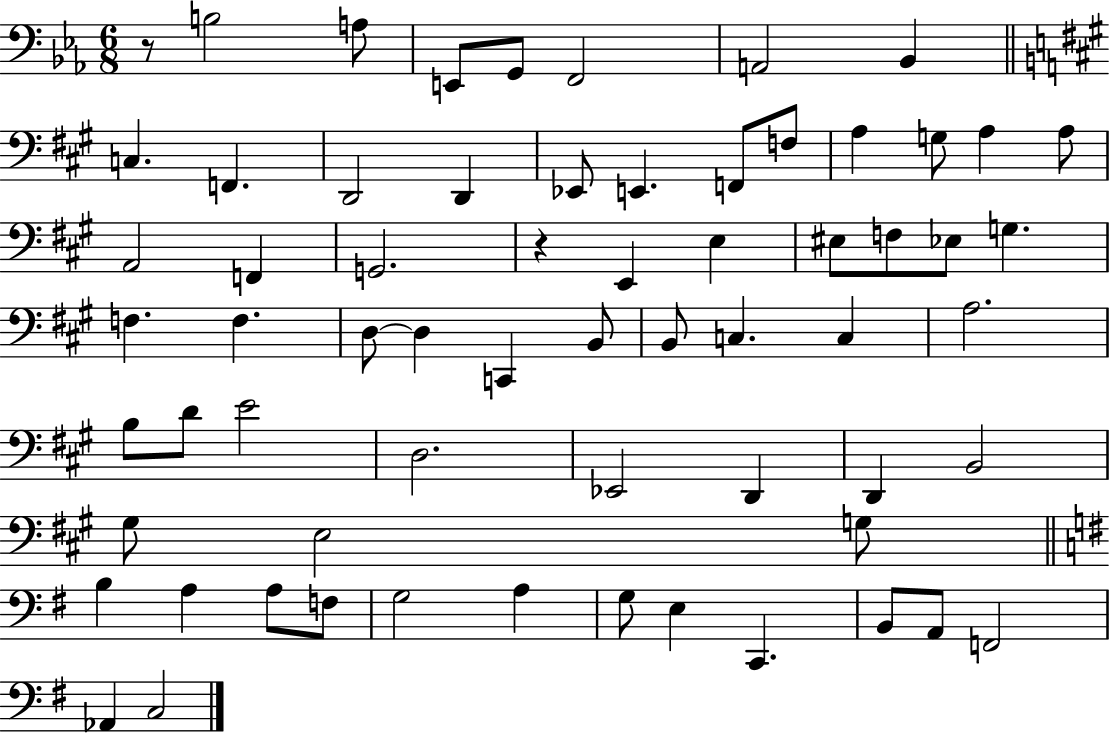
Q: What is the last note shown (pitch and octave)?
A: C3